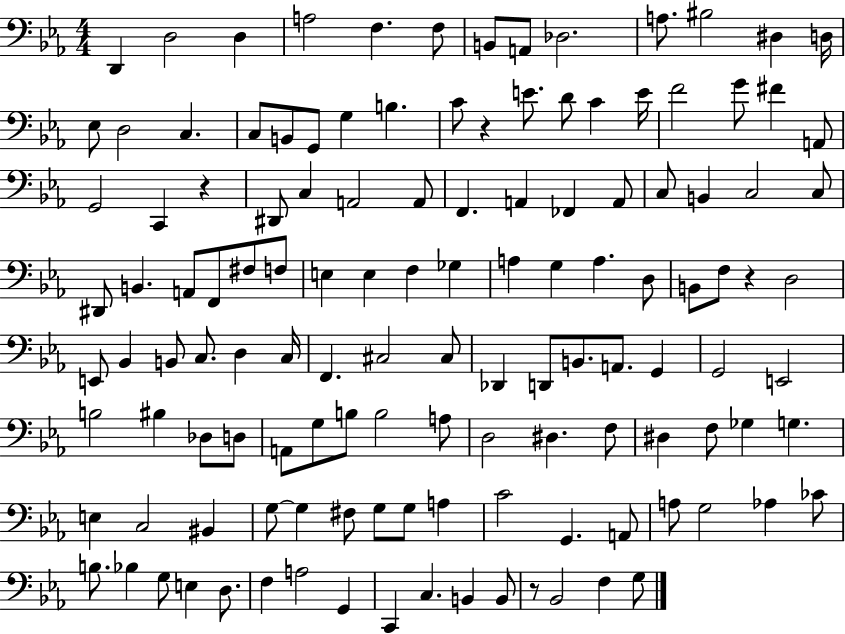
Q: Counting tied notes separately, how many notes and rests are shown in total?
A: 128